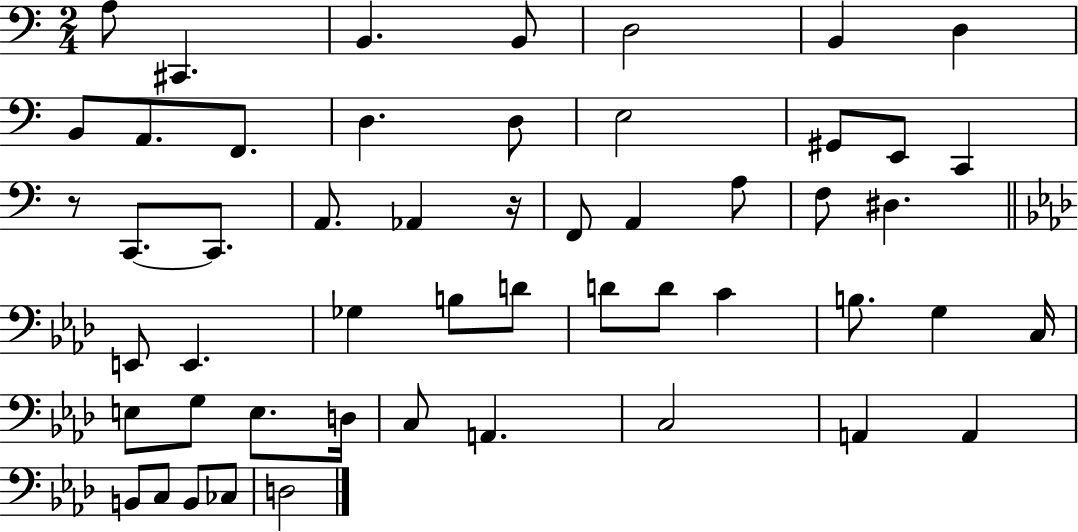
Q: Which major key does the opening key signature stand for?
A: C major